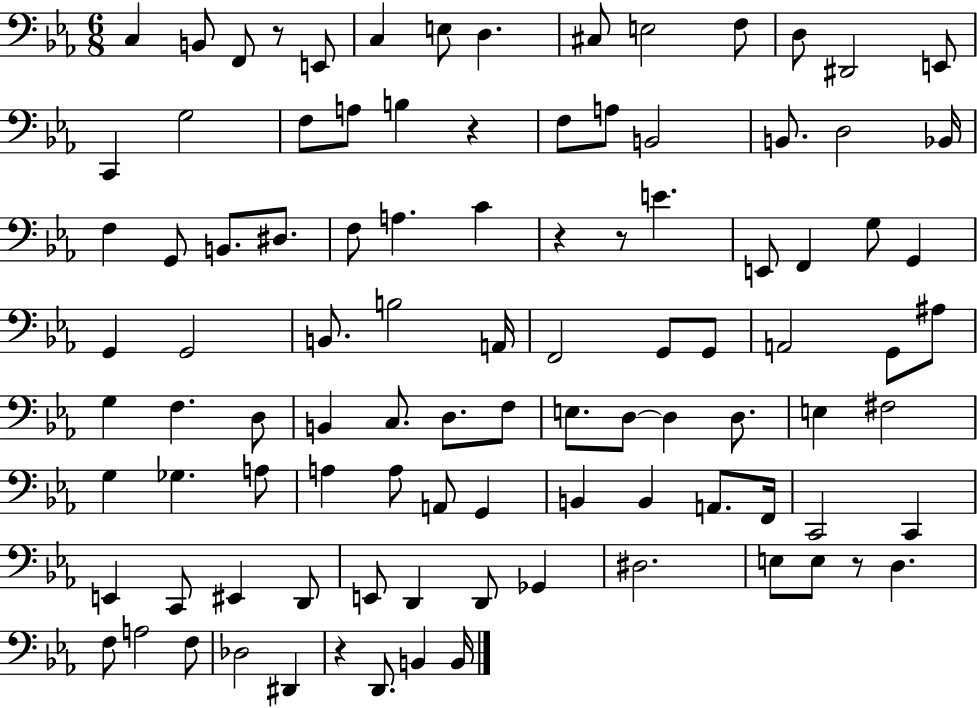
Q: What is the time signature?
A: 6/8